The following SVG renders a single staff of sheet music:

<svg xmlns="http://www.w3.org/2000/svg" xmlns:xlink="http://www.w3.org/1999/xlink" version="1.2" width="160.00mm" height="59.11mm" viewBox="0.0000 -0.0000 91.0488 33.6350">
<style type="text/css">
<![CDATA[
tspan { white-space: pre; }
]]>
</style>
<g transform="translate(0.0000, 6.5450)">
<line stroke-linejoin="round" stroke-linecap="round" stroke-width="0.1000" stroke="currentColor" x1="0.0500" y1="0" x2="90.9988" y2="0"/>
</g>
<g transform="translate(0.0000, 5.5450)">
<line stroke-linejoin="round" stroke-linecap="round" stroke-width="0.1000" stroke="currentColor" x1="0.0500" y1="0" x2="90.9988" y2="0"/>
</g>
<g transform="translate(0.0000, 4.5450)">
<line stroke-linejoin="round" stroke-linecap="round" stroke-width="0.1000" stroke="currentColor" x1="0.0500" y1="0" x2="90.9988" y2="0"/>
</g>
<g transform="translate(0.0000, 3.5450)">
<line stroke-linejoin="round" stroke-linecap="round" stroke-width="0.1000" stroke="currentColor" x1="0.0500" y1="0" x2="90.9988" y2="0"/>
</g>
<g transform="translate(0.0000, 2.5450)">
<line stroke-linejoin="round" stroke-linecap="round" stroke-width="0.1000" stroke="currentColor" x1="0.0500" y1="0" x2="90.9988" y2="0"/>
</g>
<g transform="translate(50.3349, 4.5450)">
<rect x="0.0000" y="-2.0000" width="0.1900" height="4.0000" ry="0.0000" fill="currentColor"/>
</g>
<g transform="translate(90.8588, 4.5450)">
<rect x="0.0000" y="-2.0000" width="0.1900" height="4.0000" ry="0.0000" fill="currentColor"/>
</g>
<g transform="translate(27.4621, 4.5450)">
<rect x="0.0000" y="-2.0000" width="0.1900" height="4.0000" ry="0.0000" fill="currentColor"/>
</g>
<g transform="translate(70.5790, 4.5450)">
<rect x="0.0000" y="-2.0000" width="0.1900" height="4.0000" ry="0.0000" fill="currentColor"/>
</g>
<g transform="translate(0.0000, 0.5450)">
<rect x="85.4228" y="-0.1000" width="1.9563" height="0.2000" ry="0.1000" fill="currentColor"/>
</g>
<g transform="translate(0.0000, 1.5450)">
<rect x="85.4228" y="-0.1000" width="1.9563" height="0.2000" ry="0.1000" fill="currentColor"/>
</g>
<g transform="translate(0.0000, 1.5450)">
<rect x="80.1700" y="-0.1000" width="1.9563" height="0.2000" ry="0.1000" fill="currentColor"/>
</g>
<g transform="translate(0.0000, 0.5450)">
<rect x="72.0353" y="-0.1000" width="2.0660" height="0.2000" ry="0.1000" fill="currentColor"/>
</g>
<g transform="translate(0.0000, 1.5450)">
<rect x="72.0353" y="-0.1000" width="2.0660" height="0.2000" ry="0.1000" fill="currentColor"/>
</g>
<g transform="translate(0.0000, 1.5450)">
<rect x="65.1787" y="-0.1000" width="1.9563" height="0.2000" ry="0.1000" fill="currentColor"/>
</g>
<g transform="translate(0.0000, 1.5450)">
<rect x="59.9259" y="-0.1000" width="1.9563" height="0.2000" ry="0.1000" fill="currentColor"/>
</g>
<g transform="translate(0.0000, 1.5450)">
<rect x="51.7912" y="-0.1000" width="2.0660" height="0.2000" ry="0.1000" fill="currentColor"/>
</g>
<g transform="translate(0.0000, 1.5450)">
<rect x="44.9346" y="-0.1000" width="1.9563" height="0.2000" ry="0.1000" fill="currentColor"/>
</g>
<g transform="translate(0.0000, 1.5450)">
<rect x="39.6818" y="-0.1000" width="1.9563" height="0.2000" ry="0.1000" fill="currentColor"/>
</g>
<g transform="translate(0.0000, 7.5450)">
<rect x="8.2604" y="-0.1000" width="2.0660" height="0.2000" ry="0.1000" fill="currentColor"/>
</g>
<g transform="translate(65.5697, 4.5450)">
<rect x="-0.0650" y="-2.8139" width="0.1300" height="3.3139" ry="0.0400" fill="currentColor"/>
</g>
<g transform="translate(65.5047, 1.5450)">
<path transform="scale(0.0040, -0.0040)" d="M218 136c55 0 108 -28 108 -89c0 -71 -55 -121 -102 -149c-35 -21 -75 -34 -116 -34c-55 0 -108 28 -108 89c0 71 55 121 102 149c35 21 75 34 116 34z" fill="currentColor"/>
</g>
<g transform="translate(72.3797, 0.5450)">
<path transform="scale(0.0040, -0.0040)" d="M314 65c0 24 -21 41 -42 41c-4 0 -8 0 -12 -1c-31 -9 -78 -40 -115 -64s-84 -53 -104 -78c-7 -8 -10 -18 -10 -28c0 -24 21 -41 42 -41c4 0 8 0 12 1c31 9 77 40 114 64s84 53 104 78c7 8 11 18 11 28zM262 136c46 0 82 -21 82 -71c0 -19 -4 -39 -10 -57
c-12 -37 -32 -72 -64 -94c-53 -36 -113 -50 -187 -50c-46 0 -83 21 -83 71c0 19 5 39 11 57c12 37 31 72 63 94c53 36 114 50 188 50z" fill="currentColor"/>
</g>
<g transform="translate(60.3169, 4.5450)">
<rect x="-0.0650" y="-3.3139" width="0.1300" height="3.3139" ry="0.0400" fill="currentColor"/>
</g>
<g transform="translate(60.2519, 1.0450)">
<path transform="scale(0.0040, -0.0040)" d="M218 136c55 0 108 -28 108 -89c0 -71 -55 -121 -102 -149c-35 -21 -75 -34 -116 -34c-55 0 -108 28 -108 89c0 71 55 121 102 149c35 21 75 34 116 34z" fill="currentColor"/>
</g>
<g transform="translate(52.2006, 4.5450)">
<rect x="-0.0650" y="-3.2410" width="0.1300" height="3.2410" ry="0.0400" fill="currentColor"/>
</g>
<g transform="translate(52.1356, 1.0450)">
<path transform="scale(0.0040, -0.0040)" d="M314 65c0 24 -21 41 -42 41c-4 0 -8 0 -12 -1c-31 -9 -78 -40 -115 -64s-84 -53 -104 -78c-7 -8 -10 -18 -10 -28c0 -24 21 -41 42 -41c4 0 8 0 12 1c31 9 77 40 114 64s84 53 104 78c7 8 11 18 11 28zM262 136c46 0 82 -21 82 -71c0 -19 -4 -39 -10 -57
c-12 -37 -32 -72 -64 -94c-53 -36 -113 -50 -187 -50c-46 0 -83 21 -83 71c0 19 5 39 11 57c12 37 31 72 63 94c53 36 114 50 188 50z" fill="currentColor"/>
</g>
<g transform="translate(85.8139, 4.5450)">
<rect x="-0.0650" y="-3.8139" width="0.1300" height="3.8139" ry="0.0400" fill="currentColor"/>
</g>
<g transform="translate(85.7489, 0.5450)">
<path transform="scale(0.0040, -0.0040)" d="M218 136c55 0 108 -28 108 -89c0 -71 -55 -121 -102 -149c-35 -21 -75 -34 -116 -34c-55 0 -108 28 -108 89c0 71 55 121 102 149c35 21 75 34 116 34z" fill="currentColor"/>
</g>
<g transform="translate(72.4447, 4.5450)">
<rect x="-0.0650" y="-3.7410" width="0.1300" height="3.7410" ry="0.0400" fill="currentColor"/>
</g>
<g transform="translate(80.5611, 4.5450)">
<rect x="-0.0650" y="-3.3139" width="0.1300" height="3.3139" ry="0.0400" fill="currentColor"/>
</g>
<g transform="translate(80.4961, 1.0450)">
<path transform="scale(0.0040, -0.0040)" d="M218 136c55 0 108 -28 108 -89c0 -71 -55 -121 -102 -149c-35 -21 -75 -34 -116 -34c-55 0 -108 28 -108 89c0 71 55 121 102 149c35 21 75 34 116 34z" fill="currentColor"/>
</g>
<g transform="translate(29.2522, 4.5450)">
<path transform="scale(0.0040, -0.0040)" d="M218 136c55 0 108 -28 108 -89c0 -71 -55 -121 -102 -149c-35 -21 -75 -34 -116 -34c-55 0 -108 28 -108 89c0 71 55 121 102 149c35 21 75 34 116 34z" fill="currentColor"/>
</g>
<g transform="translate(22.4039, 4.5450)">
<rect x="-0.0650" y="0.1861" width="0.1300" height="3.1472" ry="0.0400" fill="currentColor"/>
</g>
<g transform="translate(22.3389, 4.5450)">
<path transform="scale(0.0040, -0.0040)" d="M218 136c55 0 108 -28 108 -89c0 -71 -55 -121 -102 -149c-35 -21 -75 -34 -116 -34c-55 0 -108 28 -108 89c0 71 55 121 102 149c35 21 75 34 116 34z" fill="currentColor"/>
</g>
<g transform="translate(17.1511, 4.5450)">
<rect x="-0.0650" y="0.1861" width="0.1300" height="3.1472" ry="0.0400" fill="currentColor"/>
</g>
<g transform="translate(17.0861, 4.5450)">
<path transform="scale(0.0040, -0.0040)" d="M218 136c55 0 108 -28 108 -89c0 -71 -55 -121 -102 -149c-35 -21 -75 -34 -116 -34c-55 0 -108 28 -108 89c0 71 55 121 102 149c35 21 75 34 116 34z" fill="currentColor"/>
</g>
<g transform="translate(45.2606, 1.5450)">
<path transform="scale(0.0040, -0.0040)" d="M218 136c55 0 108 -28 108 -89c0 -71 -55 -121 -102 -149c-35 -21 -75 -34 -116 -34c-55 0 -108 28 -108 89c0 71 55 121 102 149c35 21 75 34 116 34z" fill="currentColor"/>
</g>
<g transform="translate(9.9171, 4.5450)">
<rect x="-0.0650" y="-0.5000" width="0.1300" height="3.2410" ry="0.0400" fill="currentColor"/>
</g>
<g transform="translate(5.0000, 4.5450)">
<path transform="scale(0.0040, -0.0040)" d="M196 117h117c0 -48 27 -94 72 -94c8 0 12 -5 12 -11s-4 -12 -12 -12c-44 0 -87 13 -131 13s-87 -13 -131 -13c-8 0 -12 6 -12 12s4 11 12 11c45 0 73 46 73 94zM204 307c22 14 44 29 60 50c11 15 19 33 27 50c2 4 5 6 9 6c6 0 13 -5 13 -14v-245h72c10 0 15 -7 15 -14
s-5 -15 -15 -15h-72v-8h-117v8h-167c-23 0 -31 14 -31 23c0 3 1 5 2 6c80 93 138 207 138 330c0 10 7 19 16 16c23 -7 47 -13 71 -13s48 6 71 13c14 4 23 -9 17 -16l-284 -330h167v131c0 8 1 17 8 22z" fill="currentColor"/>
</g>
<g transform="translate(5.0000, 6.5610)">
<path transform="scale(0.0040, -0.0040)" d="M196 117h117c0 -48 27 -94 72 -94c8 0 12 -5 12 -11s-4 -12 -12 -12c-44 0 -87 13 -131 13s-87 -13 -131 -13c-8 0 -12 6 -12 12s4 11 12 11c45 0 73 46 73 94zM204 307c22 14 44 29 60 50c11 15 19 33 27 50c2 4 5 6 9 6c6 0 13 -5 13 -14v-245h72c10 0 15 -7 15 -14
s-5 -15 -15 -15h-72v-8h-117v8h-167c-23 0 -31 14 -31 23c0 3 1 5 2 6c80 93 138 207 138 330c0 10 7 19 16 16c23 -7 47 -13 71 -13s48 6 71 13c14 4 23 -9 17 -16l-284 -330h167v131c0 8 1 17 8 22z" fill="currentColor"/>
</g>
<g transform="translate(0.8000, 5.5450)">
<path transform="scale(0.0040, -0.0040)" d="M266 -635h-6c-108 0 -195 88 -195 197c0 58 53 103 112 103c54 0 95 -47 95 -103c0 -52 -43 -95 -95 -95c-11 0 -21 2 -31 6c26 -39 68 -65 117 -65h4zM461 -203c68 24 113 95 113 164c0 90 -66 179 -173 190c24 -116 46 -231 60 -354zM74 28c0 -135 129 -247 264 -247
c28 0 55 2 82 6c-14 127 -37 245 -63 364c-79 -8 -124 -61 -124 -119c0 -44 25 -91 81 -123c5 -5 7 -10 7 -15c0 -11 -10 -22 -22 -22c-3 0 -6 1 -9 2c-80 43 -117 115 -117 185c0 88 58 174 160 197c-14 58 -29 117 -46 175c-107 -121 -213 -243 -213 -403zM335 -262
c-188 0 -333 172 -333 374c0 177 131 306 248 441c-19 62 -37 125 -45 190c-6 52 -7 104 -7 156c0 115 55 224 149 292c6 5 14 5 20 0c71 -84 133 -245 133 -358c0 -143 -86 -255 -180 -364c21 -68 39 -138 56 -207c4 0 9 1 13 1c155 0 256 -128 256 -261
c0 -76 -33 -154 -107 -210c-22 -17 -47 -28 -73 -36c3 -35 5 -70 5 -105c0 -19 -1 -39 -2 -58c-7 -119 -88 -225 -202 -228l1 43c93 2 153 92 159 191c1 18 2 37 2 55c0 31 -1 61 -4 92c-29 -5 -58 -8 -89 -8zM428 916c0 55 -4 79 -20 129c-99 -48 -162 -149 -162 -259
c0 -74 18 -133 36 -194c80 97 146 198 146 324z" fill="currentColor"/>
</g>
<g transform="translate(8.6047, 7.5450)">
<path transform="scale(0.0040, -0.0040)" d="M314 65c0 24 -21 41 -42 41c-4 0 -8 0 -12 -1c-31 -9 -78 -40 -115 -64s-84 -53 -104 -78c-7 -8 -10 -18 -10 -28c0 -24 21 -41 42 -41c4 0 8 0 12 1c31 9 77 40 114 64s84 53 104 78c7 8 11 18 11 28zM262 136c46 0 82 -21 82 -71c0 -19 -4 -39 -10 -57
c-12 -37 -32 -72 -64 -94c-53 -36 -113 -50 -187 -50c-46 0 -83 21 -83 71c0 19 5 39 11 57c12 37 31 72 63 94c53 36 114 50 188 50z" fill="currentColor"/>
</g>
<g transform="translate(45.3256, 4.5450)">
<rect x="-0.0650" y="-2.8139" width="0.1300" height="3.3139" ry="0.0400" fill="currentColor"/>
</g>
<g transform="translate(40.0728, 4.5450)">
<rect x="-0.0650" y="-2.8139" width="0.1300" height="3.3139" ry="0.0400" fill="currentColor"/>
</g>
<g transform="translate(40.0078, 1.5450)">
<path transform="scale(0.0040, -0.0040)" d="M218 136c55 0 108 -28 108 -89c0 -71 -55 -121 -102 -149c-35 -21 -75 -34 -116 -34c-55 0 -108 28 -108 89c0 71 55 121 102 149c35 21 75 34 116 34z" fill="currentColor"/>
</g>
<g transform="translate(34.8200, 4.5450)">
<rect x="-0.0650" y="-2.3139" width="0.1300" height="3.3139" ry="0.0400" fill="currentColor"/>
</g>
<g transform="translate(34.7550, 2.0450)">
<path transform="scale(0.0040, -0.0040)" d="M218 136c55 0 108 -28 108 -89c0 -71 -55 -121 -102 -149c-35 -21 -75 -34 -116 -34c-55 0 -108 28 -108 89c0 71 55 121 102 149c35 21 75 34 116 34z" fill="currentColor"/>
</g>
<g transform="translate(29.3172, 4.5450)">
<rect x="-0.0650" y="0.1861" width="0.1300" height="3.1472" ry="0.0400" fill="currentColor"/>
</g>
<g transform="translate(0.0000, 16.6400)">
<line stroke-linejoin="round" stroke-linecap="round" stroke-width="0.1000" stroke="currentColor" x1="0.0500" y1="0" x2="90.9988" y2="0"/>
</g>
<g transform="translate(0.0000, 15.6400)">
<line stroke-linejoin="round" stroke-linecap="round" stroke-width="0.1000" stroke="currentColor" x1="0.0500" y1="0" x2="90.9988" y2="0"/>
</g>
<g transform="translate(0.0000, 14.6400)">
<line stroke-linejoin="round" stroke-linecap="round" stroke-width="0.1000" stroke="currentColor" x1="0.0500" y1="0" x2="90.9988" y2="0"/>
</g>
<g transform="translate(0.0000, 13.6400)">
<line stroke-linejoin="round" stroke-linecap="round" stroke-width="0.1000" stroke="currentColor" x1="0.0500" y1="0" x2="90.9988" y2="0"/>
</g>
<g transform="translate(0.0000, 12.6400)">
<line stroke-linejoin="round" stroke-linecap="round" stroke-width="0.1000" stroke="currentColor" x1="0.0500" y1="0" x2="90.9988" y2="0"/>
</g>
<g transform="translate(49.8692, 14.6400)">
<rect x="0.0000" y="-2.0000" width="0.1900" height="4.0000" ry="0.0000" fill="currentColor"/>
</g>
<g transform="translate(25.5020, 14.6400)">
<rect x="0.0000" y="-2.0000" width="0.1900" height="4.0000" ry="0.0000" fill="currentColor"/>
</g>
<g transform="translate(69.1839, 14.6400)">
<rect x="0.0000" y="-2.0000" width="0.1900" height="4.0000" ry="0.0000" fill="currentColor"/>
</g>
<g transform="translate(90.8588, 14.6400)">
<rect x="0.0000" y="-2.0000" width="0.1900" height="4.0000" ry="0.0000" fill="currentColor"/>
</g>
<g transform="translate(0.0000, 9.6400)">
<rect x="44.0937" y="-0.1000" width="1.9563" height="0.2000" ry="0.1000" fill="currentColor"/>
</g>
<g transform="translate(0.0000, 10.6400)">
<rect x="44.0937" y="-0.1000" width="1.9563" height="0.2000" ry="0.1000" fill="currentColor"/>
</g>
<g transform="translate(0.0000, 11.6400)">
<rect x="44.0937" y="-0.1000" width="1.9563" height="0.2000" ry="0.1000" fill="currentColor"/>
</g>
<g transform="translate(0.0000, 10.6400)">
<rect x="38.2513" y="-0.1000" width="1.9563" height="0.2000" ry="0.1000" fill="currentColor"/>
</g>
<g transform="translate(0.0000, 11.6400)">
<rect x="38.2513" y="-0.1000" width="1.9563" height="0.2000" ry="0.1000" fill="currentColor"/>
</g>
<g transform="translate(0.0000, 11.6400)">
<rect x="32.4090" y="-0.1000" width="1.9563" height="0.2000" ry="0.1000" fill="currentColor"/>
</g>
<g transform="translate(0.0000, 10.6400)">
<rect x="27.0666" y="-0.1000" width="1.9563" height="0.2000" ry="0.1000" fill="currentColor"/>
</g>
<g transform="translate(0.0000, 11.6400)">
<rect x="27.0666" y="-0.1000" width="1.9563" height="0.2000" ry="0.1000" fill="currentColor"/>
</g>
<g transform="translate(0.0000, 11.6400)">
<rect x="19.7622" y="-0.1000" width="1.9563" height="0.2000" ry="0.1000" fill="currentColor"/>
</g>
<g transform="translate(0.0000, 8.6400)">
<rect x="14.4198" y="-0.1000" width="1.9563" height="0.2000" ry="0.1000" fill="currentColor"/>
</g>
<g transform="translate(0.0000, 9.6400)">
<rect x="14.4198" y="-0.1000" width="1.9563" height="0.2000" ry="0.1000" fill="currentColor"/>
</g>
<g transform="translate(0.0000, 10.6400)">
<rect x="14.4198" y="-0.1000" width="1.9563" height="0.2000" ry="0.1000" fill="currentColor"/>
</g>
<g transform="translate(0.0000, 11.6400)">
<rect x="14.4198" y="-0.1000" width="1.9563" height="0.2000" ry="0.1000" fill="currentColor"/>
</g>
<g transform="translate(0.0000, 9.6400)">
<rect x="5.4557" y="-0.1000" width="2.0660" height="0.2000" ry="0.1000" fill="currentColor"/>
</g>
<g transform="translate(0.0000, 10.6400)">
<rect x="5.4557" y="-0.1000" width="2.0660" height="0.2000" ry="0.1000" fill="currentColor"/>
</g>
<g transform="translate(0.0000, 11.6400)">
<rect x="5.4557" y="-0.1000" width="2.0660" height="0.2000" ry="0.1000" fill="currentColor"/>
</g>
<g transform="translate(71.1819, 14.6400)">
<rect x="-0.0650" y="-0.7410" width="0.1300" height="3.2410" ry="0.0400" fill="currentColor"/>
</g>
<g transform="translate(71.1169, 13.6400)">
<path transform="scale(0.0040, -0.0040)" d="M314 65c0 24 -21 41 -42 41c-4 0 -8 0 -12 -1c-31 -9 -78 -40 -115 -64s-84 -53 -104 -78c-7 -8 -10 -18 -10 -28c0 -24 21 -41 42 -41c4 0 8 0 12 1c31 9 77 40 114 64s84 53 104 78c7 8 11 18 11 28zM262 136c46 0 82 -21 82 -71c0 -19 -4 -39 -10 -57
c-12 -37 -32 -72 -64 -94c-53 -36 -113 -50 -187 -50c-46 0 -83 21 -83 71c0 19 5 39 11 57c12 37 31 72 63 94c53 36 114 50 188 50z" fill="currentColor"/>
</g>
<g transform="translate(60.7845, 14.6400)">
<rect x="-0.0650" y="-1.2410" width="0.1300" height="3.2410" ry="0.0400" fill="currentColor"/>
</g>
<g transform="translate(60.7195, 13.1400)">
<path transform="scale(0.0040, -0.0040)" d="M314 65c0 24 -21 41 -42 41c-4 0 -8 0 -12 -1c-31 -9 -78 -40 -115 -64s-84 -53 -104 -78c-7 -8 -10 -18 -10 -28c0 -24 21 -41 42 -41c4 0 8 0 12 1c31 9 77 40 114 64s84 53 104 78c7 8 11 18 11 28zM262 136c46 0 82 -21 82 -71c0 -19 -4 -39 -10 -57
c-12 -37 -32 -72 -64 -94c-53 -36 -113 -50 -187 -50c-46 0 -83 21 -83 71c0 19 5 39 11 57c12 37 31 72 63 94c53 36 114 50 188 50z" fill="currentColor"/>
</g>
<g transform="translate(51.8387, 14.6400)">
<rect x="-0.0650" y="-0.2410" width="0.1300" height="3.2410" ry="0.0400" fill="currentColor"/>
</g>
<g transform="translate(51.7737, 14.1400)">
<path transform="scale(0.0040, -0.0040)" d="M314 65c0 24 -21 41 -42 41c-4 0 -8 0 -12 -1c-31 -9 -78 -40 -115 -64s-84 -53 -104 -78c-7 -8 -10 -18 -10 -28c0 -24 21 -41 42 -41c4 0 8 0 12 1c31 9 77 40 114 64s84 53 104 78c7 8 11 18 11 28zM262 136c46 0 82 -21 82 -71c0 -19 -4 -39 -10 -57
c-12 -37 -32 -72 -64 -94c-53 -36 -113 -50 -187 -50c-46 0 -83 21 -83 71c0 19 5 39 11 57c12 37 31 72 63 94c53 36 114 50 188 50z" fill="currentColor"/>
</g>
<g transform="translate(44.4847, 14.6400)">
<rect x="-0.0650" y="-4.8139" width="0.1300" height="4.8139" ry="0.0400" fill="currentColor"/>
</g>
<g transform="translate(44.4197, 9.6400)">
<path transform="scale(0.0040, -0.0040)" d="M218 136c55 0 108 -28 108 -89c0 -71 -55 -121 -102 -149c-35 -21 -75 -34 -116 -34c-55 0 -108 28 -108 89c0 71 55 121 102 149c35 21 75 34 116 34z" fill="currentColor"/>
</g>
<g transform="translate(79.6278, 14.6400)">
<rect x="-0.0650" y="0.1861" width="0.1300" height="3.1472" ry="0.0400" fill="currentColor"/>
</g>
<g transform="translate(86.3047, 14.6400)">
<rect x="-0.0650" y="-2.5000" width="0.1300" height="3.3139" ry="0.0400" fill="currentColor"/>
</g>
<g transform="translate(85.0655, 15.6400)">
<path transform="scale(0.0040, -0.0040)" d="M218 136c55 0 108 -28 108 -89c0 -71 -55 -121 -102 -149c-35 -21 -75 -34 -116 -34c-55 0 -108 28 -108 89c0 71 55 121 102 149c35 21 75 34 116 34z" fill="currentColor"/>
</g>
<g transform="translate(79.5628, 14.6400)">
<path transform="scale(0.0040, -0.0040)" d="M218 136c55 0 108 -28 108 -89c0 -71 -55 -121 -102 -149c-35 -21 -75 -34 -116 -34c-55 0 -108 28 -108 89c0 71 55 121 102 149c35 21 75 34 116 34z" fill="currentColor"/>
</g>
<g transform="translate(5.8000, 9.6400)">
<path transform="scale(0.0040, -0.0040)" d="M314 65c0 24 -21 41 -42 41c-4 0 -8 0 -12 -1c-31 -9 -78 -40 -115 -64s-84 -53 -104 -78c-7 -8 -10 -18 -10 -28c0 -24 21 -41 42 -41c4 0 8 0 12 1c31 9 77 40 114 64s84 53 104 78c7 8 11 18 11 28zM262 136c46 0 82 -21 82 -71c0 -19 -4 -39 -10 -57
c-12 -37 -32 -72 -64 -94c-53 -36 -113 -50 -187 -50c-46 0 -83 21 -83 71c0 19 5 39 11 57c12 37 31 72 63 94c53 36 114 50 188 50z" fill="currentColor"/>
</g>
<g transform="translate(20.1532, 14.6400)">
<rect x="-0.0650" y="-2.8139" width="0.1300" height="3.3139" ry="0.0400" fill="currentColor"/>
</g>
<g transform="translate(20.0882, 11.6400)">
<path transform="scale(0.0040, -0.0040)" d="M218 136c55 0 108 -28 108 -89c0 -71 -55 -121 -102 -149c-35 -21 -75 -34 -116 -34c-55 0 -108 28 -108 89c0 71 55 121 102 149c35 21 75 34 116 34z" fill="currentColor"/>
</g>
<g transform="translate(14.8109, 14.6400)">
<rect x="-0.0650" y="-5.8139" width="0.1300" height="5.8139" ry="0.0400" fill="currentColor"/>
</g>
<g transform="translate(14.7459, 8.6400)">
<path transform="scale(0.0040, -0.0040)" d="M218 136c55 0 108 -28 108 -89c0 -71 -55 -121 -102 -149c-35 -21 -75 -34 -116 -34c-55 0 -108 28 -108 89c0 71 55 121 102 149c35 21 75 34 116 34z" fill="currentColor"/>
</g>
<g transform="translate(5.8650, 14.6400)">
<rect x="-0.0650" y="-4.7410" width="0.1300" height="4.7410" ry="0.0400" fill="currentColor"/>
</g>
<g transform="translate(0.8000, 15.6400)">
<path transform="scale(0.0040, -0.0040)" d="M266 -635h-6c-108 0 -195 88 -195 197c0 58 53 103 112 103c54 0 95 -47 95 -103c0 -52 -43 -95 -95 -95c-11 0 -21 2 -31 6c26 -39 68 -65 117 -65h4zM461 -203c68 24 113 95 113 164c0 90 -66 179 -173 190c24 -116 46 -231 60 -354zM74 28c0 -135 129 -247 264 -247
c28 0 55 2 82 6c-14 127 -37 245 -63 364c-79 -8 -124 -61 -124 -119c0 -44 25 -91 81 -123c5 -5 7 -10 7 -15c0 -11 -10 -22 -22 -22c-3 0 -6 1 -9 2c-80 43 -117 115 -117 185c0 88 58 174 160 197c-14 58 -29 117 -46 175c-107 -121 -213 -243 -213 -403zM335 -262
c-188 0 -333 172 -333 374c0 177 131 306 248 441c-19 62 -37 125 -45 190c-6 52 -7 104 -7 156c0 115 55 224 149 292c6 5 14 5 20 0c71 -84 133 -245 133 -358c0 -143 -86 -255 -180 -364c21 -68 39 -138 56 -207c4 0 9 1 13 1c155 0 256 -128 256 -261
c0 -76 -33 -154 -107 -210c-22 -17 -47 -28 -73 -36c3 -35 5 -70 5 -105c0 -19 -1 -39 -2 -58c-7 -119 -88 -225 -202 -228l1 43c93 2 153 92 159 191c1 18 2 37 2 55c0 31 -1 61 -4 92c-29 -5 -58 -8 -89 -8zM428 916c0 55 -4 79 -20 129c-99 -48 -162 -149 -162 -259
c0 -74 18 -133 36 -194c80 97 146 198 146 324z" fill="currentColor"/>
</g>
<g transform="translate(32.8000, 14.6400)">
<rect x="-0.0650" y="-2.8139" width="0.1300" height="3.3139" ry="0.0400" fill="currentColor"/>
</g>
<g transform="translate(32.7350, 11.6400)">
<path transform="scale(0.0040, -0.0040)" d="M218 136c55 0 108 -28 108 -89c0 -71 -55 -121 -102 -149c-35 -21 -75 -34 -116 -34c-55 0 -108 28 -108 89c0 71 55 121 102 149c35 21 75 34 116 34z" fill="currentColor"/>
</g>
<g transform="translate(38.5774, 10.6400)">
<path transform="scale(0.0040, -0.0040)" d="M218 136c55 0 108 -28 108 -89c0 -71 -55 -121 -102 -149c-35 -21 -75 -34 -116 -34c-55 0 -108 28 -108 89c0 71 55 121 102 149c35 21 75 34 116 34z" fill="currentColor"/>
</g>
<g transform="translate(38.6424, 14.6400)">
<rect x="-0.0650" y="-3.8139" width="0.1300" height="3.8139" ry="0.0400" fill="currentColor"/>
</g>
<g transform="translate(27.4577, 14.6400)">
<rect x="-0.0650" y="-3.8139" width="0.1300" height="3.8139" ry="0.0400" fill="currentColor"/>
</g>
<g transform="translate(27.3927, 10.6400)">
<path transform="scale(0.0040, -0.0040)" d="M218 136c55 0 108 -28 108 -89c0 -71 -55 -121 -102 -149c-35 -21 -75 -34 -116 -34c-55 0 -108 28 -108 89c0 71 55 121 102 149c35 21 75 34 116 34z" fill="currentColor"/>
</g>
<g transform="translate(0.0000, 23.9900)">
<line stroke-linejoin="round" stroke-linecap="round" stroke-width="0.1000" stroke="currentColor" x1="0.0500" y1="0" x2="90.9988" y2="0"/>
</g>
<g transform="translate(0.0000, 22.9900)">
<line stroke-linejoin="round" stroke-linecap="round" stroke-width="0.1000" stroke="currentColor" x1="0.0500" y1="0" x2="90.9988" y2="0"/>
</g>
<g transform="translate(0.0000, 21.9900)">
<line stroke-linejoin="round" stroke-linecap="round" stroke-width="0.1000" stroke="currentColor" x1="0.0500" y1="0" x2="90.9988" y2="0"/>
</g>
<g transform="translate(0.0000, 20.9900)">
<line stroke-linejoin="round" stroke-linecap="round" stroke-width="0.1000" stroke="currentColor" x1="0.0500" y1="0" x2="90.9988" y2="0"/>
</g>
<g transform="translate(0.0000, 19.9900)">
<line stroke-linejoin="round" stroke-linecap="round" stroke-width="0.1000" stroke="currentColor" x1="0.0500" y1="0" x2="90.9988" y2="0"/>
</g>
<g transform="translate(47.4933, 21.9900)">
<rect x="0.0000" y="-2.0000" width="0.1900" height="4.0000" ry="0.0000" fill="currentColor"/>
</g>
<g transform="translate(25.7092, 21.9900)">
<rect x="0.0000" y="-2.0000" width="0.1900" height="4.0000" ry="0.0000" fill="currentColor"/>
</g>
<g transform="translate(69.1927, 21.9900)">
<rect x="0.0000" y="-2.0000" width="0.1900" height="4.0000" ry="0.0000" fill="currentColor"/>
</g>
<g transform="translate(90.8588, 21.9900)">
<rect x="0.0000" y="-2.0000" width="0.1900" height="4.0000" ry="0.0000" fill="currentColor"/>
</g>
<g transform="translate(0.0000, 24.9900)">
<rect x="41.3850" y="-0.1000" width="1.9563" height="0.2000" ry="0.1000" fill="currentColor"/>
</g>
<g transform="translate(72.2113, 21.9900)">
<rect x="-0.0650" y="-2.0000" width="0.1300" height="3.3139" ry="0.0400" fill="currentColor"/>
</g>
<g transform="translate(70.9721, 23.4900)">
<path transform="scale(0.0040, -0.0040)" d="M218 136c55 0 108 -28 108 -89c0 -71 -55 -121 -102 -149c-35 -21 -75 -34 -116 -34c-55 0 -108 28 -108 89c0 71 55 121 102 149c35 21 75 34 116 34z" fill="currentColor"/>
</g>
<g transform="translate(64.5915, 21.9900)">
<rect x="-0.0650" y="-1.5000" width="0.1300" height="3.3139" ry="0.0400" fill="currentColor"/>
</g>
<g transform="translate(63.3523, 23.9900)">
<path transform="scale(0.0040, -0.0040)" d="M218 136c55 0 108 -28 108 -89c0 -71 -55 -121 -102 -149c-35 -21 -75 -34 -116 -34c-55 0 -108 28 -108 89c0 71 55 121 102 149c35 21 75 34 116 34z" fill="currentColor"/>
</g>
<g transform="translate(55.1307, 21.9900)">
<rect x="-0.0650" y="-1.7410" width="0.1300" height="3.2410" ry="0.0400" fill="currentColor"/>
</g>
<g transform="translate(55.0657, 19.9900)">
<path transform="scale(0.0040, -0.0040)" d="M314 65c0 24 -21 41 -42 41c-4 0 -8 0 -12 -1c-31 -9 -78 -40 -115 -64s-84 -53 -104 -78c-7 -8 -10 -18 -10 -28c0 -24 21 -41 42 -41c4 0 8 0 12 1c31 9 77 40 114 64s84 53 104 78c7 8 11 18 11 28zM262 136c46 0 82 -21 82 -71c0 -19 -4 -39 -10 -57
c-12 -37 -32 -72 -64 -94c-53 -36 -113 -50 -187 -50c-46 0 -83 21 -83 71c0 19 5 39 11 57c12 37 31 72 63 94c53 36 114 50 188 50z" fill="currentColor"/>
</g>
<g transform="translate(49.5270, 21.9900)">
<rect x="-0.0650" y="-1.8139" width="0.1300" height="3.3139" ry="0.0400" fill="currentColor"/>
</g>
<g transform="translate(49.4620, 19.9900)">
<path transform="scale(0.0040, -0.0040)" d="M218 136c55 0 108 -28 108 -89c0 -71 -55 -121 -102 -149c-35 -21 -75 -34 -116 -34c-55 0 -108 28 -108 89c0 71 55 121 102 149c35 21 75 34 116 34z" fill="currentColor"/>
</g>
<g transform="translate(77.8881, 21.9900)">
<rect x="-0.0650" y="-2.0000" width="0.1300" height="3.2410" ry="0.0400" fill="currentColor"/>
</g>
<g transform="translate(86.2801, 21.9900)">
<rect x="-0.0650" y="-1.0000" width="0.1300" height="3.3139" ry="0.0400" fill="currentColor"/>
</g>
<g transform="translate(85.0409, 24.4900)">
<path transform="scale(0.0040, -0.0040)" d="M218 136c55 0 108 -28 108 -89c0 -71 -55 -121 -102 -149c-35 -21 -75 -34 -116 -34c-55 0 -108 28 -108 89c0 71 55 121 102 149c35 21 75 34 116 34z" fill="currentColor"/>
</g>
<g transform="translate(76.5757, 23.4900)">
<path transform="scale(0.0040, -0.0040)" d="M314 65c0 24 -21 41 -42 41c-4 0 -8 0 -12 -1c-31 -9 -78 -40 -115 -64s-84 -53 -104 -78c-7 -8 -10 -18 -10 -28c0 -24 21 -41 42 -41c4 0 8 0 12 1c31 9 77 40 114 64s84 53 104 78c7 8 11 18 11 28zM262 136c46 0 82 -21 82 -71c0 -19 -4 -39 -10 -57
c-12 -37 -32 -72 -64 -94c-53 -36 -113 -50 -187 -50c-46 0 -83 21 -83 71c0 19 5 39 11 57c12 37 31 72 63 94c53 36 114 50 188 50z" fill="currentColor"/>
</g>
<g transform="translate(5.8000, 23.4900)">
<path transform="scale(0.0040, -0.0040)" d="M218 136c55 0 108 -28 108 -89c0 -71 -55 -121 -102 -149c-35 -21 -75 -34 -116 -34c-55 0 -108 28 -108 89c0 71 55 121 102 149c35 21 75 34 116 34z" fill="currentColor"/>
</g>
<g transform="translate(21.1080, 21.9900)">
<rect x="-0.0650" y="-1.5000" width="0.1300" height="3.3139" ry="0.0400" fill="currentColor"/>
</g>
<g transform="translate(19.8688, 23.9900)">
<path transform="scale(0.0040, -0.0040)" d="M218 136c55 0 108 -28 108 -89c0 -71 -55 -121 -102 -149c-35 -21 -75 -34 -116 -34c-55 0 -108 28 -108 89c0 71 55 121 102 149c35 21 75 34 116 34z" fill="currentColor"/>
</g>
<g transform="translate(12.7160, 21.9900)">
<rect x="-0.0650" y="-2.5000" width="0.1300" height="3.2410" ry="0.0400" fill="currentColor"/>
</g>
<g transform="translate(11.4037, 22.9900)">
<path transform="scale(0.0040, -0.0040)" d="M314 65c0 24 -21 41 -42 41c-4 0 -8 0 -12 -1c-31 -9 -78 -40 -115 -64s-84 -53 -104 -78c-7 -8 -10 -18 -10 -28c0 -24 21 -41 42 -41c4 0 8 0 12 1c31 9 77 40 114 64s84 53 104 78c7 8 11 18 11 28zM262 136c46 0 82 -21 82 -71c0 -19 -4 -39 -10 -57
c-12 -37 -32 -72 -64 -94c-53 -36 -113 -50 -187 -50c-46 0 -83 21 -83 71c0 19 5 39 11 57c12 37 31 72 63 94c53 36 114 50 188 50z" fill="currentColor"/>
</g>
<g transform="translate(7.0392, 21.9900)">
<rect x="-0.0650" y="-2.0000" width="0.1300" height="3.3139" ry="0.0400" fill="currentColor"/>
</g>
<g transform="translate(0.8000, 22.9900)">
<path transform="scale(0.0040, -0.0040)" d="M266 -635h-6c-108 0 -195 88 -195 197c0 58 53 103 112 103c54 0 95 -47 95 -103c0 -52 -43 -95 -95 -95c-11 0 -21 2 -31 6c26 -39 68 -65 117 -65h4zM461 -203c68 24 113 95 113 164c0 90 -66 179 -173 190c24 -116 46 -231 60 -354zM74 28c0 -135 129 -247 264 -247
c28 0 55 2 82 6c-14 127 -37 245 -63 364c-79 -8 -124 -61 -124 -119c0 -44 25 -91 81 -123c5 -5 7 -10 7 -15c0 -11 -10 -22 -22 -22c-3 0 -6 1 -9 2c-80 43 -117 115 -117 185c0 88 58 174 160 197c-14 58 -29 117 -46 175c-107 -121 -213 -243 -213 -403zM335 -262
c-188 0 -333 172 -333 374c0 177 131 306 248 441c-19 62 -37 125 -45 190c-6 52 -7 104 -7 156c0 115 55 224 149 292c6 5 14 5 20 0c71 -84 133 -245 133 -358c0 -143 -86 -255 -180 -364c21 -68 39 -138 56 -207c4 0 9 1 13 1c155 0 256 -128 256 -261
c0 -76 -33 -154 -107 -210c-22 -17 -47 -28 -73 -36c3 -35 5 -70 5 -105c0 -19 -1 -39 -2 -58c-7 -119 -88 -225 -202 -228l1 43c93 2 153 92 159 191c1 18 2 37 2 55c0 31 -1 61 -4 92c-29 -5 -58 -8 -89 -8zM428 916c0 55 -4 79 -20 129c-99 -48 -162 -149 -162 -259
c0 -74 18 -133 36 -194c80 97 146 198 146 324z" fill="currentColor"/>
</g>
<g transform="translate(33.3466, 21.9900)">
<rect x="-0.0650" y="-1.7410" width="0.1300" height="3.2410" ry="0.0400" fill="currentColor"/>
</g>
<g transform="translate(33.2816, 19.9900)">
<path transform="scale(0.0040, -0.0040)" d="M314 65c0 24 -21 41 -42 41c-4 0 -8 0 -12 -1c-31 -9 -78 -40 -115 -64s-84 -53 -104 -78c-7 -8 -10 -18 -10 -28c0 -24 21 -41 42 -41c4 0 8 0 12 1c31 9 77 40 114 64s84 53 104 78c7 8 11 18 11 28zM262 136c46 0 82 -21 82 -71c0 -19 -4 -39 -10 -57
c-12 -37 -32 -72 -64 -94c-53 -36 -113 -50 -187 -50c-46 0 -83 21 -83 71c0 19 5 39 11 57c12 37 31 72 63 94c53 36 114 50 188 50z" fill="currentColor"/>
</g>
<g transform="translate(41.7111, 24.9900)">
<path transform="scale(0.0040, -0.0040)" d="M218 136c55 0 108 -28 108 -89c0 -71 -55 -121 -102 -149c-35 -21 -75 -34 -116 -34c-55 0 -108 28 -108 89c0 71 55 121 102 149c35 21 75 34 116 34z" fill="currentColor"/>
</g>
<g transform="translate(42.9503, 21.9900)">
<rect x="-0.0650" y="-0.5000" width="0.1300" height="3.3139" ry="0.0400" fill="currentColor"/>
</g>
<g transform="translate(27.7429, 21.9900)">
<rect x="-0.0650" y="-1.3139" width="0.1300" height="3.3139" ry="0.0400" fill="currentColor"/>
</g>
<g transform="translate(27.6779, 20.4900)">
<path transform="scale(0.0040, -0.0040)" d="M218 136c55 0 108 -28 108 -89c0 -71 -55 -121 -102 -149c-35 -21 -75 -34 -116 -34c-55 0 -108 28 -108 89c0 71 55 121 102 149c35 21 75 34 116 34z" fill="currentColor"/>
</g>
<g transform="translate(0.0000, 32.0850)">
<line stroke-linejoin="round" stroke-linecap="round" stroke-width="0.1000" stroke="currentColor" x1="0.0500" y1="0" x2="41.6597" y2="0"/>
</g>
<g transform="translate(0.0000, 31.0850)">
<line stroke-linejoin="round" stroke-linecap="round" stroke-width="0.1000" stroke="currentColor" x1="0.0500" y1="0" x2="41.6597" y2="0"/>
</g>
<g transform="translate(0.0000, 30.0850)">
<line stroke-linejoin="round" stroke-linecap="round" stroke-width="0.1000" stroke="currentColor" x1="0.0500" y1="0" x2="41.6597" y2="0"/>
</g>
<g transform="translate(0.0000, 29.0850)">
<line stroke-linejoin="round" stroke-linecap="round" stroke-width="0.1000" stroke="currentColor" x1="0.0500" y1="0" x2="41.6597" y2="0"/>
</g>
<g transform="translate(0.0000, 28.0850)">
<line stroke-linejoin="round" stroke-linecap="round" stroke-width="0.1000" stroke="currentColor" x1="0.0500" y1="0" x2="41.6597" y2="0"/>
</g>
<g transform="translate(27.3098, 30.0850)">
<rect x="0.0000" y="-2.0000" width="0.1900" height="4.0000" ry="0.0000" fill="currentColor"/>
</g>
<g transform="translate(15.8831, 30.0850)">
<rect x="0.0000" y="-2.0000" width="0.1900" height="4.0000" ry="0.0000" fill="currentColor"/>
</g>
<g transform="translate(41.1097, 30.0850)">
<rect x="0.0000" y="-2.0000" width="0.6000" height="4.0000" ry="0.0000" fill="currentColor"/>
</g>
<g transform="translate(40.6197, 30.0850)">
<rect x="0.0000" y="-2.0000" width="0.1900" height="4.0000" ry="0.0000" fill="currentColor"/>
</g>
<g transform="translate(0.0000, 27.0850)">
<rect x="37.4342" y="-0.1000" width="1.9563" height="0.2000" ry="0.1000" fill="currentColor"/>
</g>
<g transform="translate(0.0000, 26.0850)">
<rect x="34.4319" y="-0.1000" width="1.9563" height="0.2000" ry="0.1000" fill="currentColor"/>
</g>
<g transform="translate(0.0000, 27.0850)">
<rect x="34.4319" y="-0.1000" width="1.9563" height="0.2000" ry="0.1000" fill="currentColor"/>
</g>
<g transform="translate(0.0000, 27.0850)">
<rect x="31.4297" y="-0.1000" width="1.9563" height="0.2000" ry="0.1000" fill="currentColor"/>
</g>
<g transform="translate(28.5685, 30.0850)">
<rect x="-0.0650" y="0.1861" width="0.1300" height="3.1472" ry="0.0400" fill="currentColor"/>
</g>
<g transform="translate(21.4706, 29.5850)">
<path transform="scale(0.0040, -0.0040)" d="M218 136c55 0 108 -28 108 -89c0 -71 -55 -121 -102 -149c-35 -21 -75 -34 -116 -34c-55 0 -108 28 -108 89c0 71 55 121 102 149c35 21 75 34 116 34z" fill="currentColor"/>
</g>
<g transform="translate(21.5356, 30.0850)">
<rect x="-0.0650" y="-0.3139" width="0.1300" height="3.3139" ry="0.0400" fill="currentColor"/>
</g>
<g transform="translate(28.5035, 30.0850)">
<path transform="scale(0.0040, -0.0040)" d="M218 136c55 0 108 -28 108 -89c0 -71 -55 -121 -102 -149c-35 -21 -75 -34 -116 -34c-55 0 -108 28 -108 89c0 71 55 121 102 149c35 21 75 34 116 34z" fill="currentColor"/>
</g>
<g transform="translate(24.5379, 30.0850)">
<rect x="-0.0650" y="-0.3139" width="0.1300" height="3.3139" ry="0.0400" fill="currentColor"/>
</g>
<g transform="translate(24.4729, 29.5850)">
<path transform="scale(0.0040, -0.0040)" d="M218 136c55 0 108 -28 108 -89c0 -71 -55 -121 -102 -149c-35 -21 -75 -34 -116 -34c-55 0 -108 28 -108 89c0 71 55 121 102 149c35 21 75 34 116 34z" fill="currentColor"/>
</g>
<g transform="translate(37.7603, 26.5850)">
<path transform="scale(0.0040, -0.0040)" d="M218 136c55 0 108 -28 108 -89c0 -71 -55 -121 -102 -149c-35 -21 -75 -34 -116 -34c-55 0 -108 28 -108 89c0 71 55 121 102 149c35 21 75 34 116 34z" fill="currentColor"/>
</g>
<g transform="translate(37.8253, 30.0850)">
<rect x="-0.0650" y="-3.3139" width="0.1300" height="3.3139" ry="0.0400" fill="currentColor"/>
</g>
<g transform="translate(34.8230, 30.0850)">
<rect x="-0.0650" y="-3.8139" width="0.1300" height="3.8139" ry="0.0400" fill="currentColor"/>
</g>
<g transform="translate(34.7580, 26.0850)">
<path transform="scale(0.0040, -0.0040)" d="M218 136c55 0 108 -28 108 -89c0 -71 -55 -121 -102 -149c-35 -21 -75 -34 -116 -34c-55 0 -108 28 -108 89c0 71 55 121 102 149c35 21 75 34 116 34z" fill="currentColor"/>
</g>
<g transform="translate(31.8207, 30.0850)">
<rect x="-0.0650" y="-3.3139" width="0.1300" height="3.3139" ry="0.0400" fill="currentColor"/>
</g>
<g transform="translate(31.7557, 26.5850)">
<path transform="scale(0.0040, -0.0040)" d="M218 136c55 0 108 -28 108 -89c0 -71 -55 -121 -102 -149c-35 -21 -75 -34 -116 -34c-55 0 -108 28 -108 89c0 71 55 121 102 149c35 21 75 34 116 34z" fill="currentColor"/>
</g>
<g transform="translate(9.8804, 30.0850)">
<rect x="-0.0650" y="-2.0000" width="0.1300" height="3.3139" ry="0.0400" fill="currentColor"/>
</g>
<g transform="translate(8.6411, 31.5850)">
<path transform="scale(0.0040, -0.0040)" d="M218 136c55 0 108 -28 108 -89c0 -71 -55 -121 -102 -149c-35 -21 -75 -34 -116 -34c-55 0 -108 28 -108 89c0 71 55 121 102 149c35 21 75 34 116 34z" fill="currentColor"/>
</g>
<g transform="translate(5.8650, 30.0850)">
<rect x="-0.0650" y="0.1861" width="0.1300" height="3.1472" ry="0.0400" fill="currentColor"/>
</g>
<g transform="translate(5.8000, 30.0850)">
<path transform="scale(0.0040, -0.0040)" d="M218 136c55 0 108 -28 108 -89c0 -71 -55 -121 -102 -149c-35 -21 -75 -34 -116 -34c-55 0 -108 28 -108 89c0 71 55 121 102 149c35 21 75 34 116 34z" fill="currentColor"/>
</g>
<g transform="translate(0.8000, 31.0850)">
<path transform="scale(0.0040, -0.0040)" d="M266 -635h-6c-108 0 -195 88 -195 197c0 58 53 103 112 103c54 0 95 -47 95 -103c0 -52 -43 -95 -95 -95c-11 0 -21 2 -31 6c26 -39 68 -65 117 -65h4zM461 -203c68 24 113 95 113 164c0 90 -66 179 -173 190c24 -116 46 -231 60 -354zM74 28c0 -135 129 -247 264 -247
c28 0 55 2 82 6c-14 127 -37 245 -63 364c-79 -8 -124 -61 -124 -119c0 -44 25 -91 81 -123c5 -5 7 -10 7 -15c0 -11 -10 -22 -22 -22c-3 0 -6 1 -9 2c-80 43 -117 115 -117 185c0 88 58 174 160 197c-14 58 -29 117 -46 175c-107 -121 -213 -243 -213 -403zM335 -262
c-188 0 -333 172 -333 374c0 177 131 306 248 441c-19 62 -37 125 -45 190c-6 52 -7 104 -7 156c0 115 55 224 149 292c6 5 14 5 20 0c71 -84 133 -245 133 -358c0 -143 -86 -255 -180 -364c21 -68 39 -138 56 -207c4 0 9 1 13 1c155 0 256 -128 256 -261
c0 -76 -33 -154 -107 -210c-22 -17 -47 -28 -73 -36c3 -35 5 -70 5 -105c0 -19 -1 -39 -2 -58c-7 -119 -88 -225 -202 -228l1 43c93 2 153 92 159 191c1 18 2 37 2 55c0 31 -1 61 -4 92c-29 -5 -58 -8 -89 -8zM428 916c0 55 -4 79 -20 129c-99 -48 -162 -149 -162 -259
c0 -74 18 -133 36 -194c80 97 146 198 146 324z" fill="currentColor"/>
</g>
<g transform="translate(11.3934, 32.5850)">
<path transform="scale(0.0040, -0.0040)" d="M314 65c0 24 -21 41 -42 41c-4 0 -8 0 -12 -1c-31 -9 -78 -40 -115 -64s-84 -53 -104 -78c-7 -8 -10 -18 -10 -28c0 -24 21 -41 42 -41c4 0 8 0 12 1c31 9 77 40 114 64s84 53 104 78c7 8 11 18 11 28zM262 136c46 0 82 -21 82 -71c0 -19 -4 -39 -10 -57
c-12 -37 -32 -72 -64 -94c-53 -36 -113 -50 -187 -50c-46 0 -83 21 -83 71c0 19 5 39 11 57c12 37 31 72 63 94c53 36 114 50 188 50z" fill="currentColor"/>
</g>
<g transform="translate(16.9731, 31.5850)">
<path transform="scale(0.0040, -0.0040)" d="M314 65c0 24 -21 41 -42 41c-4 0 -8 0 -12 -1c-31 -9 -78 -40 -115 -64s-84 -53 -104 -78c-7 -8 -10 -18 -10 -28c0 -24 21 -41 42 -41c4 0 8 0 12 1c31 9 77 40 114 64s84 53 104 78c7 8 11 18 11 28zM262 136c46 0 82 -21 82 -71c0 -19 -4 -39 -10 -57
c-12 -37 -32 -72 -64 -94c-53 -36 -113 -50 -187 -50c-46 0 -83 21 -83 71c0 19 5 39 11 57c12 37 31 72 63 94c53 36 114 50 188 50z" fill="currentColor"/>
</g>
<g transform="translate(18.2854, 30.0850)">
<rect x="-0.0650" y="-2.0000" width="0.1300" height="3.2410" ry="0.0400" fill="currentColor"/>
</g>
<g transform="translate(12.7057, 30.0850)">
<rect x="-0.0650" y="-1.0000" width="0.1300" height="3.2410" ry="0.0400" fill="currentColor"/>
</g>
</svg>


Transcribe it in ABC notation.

X:1
T:
M:4/4
L:1/8
K:C
C4 B2 B2 | B2 g2 a2 a2 | b4 b2 a2 | c'4 b2 c'2 |
e'4 g'2 a2 | c'2 a2 c'2 e'2 | c4 e4 | d4 B2 G2 |
F2 G4 E2 | e2 f4 C2 | f2 f4 E2 | F2 F4 D2 |
B2 F2 D4 | F4 c2 c2 | B2 b2 c'2 b2 |]